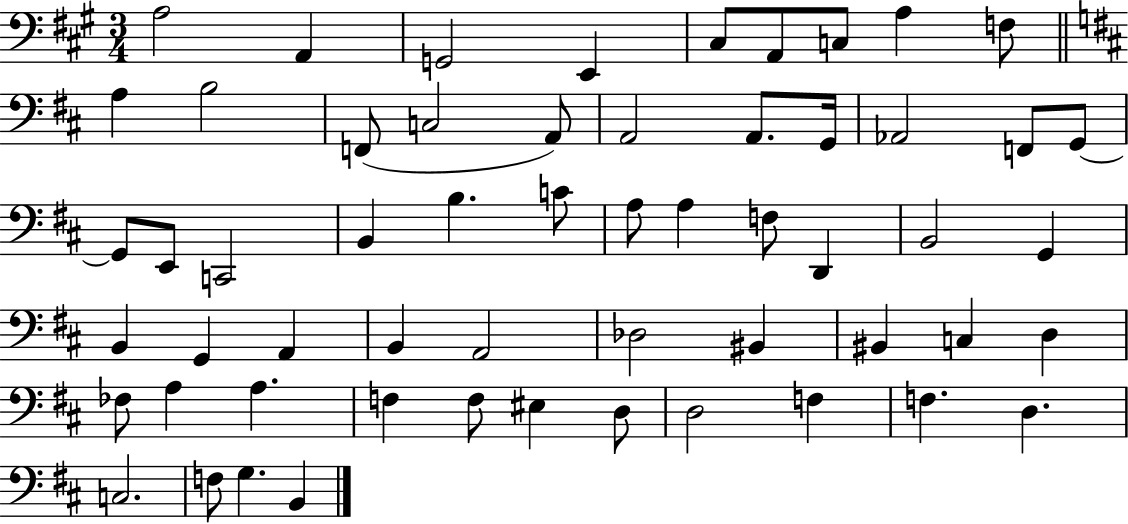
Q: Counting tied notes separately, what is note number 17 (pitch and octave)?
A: G2